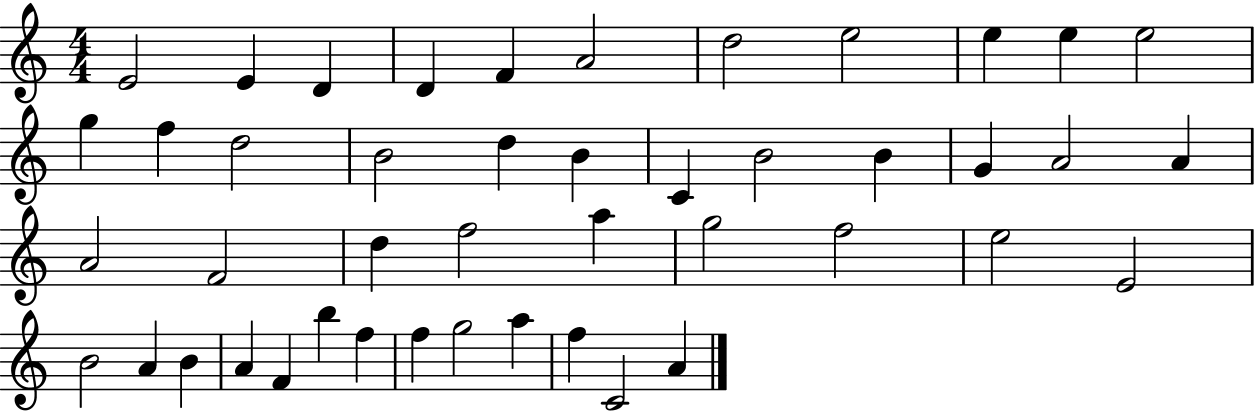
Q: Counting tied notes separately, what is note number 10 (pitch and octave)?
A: E5